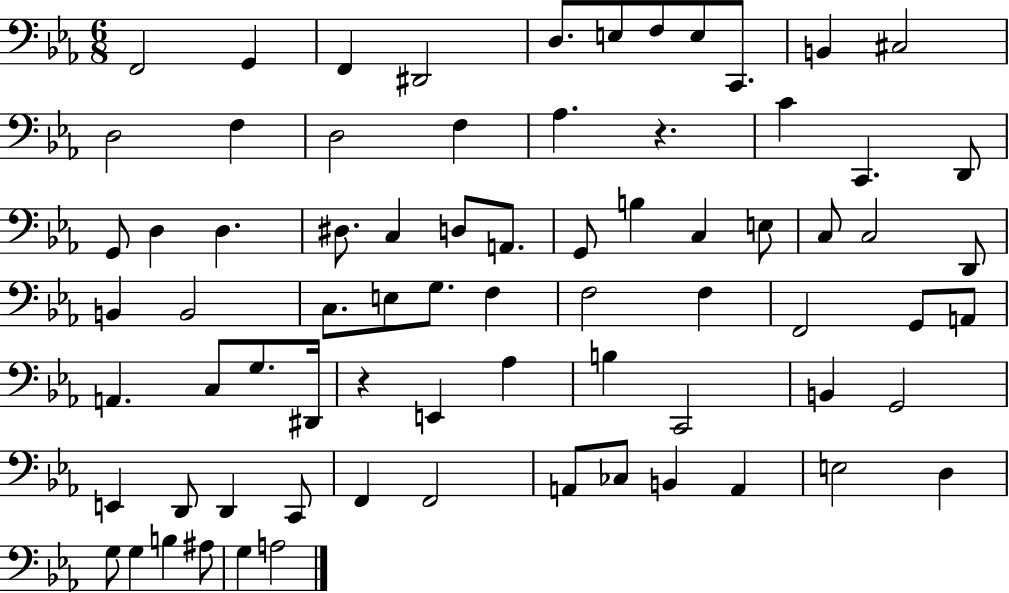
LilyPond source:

{
  \clef bass
  \numericTimeSignature
  \time 6/8
  \key ees \major
  f,2 g,4 | f,4 dis,2 | d8. e8 f8 e8 c,8. | b,4 cis2 | \break d2 f4 | d2 f4 | aes4. r4. | c'4 c,4. d,8 | \break g,8 d4 d4. | dis8. c4 d8 a,8. | g,8 b4 c4 e8 | c8 c2 d,8 | \break b,4 b,2 | c8. e8 g8. f4 | f2 f4 | f,2 g,8 a,8 | \break a,4. c8 g8. dis,16 | r4 e,4 aes4 | b4 c,2 | b,4 g,2 | \break e,4 d,8 d,4 c,8 | f,4 f,2 | a,8 ces8 b,4 a,4 | e2 d4 | \break g8 g4 b4 ais8 | g4 a2 | \bar "|."
}